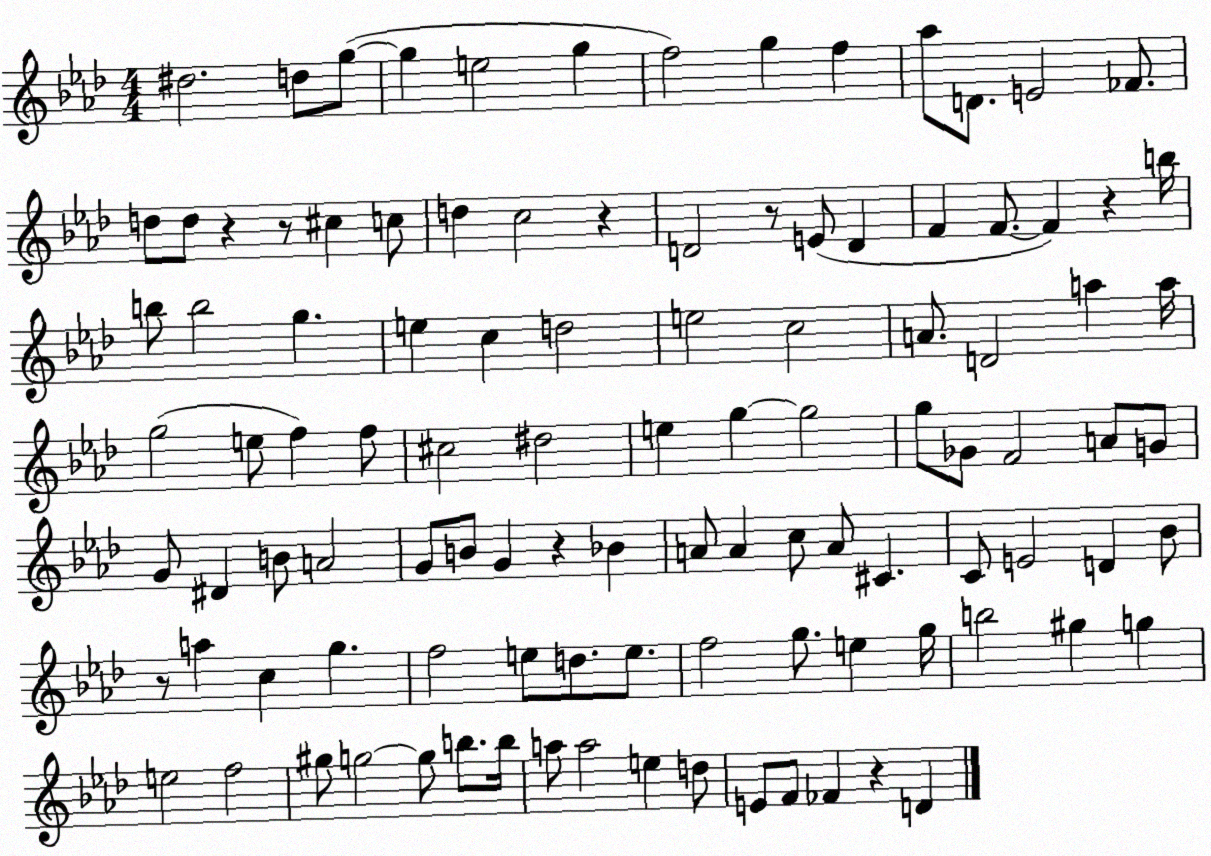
X:1
T:
M:4/4
L:1/8
K:Ab
^d6 =d (g- | g2 =e4 g2 | f4) g2 f2 | a =D3/2 =E4 _F3/2 |
=d =d z2 z ^c2 =c | =d2 c4 z2 | =D4 z (=E =D2 | F2 F3/2- F2) z2 =b/2 |
=b =b4 g3 | =e2 c2 =d4 | =e4 c4 | =A3/2 =D4 =a2 =a/2 |
(g4 =e f2) f | ^c4 ^d4 | =e2 g2- g4 | g _G F4 =A =G |
G ^D2 =B =A4 | G =B G2 z2 _B2 | =A =A2 c =A ^C3 | C =E4 =D2 B |
z =a2 c2 g3 | f4 =e =d3/2 =e3/2 | f4 g3/2 =e2 g/2 | =b4 ^g2 =g2 |
=e4 f4 | ^g =g4- =g =b3/2 =b/2 | =a =a4 =e2 =d | =E F _F2 z2 =D2 |]